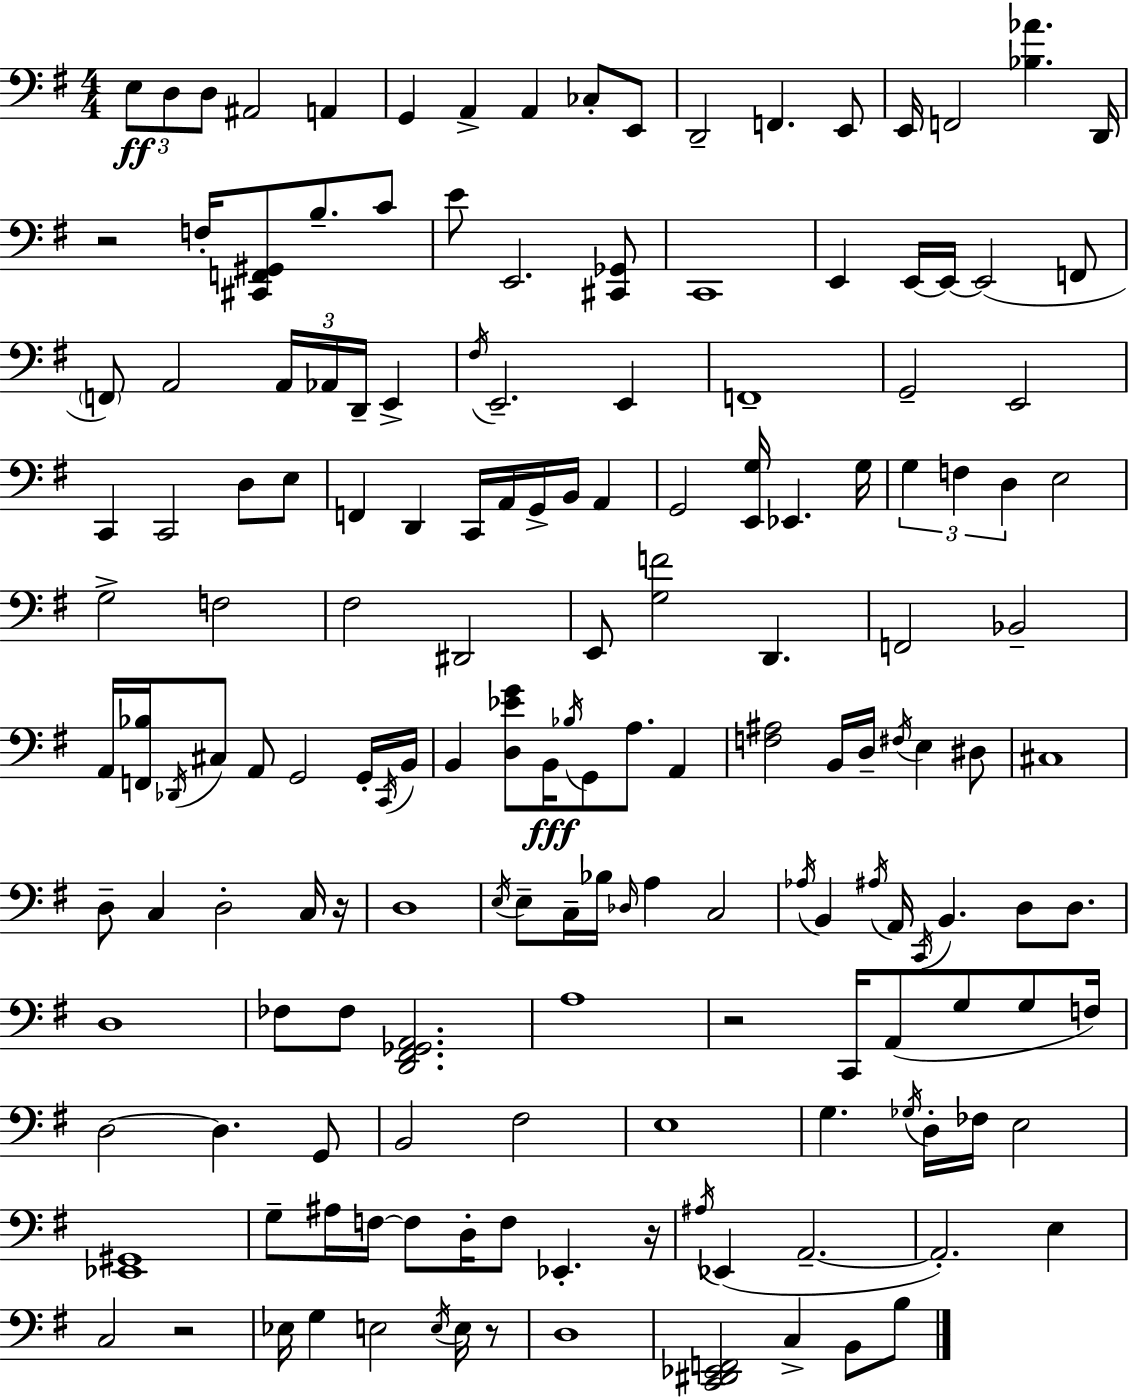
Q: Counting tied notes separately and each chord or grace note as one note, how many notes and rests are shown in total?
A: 164